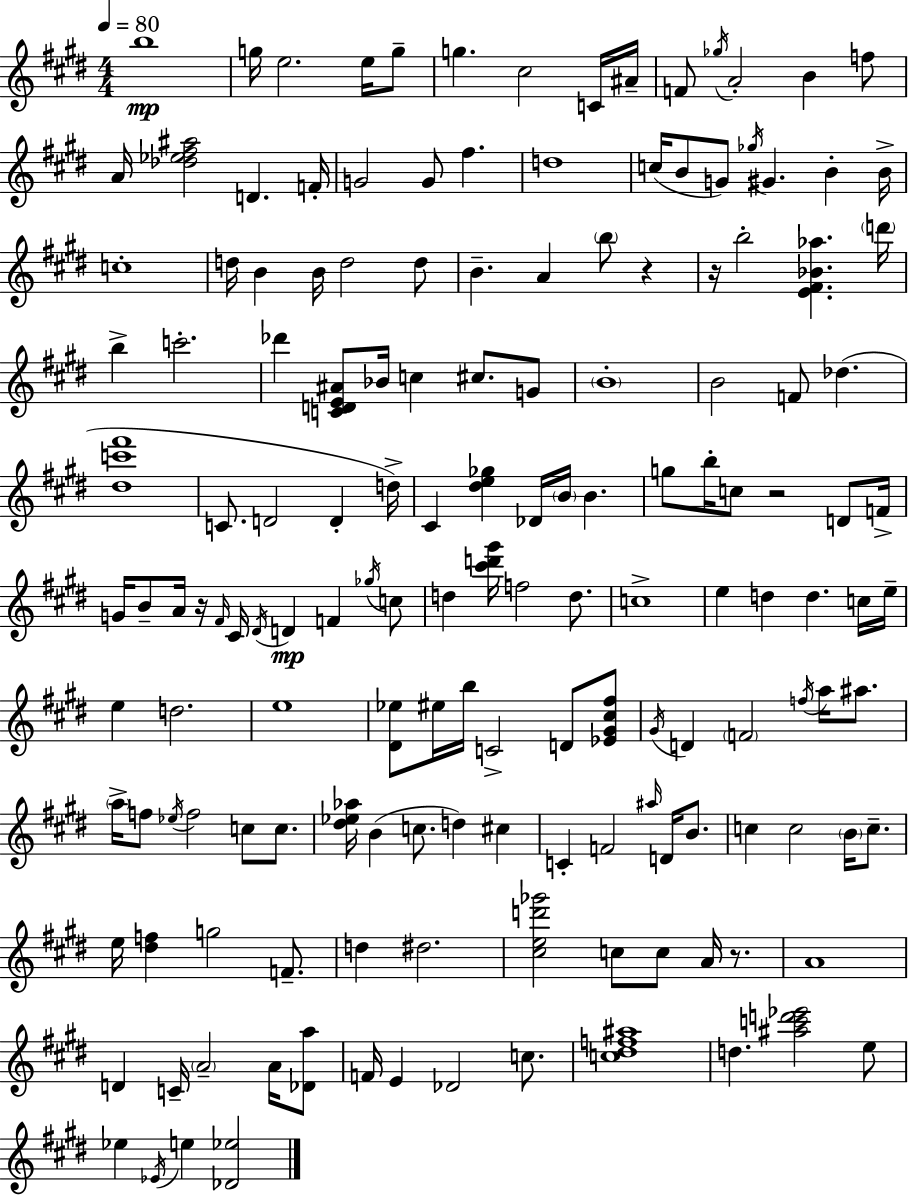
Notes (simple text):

B5/w G5/s E5/h. E5/s G5/e G5/q. C#5/h C4/s A#4/s F4/e {Gb5/s} A4/h B4/q F5/e A4/s [Db5,Eb5,F#5,A#5]/h D4/q. F4/s G4/h G4/e F#5/q. D5/w C5/s B4/e G4/e {Gb5/s} G#4/q. B4/q B4/s C5/w D5/s B4/q B4/s D5/h D5/e B4/q. A4/q B5/e R/q R/s B5/h [E4,F#4,Bb4,Ab5]/q. D6/s B5/q C6/h. Db6/q [C4,D4,E4,A#4]/e Bb4/s C5/q C#5/e. G4/e B4/w B4/h F4/e Db5/q. [D#5,C6,F#6]/w C4/e. D4/h D4/q D5/s C#4/q [D#5,E5,Gb5]/q Db4/s B4/s B4/q. G5/e B5/s C5/e R/h D4/e F4/s G4/s B4/e A4/s R/s {F#4/s} C#4/s {D#4/s} D4/q F4/q {Gb5/s} C5/e D5/q [C#6,D6,G#6]/s F5/h D5/e. C5/w E5/q D5/q D5/q. C5/s E5/s E5/q D5/h. E5/w [D#4,Eb5]/e E#5/s B5/s C4/h D4/e [Eb4,G#4,C#5,F#5]/e {G#4/s} D4/q F4/h {F5/s} A5/s A#5/e. A5/s F5/e {Eb5/s} F5/h C5/e C5/e. [D#5,Eb5,Ab5]/s B4/q C5/e. D5/q C#5/q C4/q F4/h {A#5/s} D4/s B4/e. C5/q C5/h B4/s C5/e. E5/s [D#5,F5]/q G5/h F4/e. D5/q D#5/h. [C#5,E5,D6,Gb6]/h C5/e C5/e A4/s R/e. A4/w D4/q C4/s A4/h A4/s [Db4,A5]/e F4/s E4/q Db4/h C5/e. [C5,D#5,F5,A#5]/w D5/q. [A#5,C6,D6,Eb6]/h E5/e Eb5/q {Eb4/s} E5/q [Db4,Eb5]/h